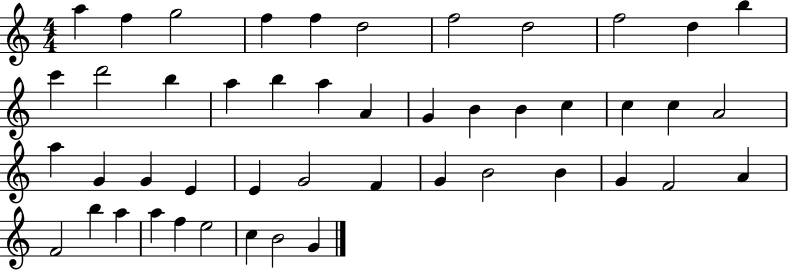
A5/q F5/q G5/h F5/q F5/q D5/h F5/h D5/h F5/h D5/q B5/q C6/q D6/h B5/q A5/q B5/q A5/q A4/q G4/q B4/q B4/q C5/q C5/q C5/q A4/h A5/q G4/q G4/q E4/q E4/q G4/h F4/q G4/q B4/h B4/q G4/q F4/h A4/q F4/h B5/q A5/q A5/q F5/q E5/h C5/q B4/h G4/q